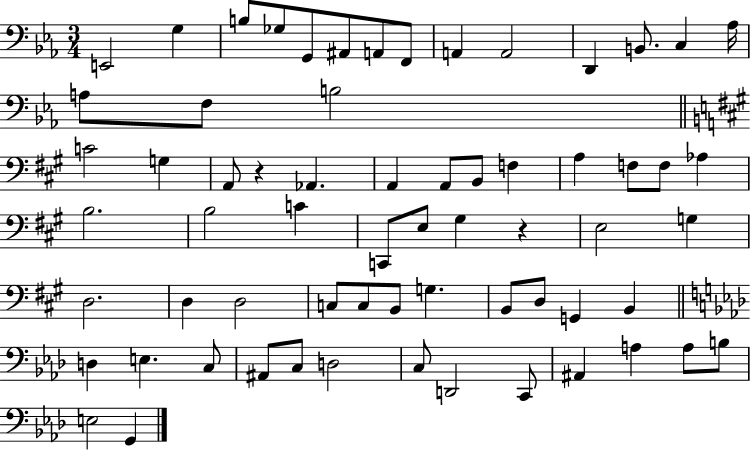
{
  \clef bass
  \numericTimeSignature
  \time 3/4
  \key ees \major
  e,2 g4 | b8 ges8 g,8 ais,8 a,8 f,8 | a,4 a,2 | d,4 b,8. c4 aes16 | \break a8 f8 b2 | \bar "||" \break \key a \major c'2 g4 | a,8 r4 aes,4. | a,4 a,8 b,8 f4 | a4 f8 f8 aes4 | \break b2. | b2 c'4 | c,8 e8 gis4 r4 | e2 g4 | \break d2. | d4 d2 | c8 c8 b,8 g4. | b,8 d8 g,4 b,4 | \break \bar "||" \break \key f \minor d4 e4. c8 | ais,8 c8 d2 | c8 d,2 c,8 | ais,4 a4 a8 b8 | \break e2 g,4 | \bar "|."
}